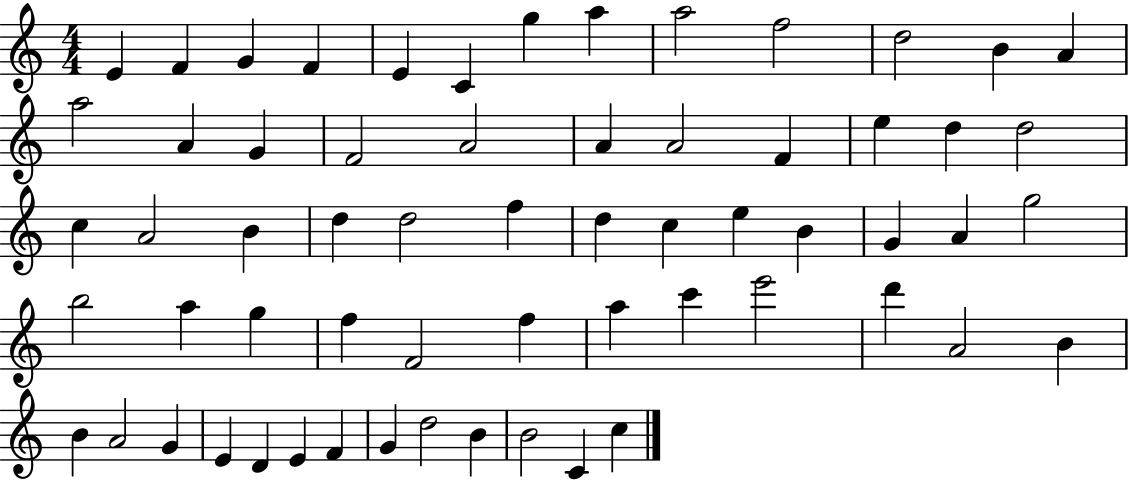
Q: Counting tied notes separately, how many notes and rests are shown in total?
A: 62